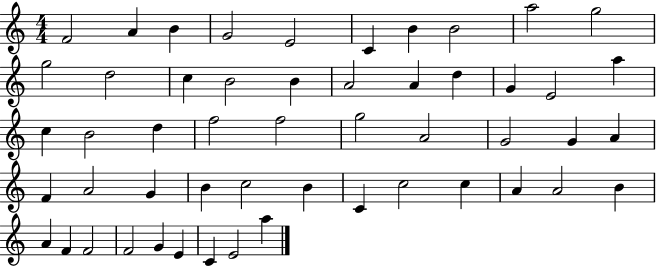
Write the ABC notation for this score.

X:1
T:
M:4/4
L:1/8
K:C
F4 A2 B2 | G4 E4 | C2 B2 B4 | a4 g4 |
g4 d4 | c2 B4 B2 | A4 A2 d2 | G2 E4 a2 |
c2 B4 d2 | f4 f4 | g4 A4 | G4 G2 A2 |
F2 A4 G2 | B2 c4 B2 | C2 c4 c2 | A2 A4 B2 |
A2 F2 F4 | F4 G2 E2 | C2 E4 a2 |]